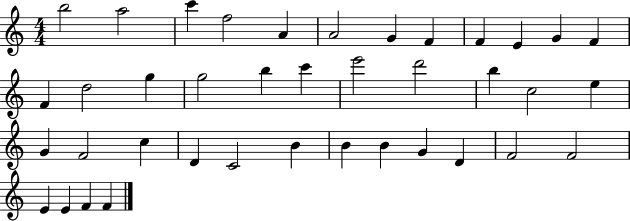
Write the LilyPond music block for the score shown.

{
  \clef treble
  \numericTimeSignature
  \time 4/4
  \key c \major
  b''2 a''2 | c'''4 f''2 a'4 | a'2 g'4 f'4 | f'4 e'4 g'4 f'4 | \break f'4 d''2 g''4 | g''2 b''4 c'''4 | e'''2 d'''2 | b''4 c''2 e''4 | \break g'4 f'2 c''4 | d'4 c'2 b'4 | b'4 b'4 g'4 d'4 | f'2 f'2 | \break e'4 e'4 f'4 f'4 | \bar "|."
}